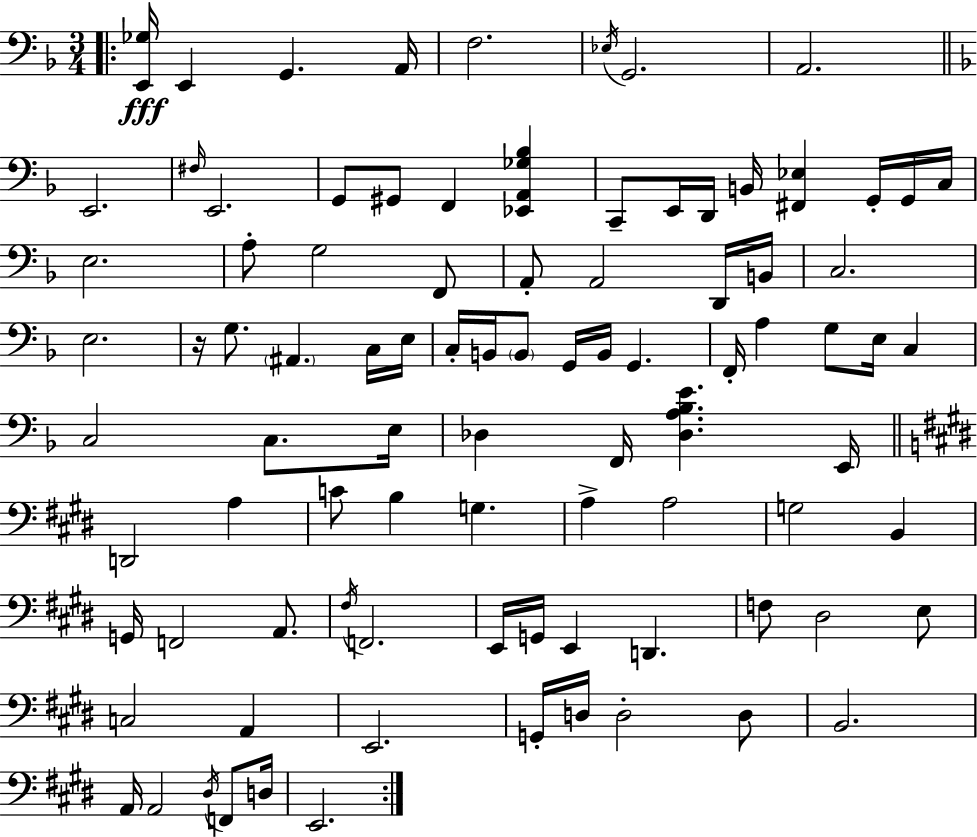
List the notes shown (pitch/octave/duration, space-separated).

[E2,Gb3]/s E2/q G2/q. A2/s F3/h. {Eb3/s} G2/h. A2/h. E2/h. {F#3/s} E2/h. G2/e G#2/e F2/q [Eb2,A2,Gb3,Bb3]/q C2/e E2/s D2/s B2/s [F#2,Eb3]/q G2/s G2/s C3/s E3/h. A3/e G3/h F2/e A2/e A2/h D2/s B2/s C3/h. E3/h. R/s G3/e. A#2/q. C3/s E3/s C3/s B2/s B2/e G2/s B2/s G2/q. F2/s A3/q G3/e E3/s C3/q C3/h C3/e. E3/s Db3/q F2/s [Db3,A3,Bb3,E4]/q. E2/s D2/h A3/q C4/e B3/q G3/q. A3/q A3/h G3/h B2/q G2/s F2/h A2/e. {F#3/s} F2/h. E2/s G2/s E2/q D2/q. F3/e D#3/h E3/e C3/h A2/q E2/h. G2/s D3/s D3/h D3/e B2/h. A2/s A2/h {D#3/s} F2/e D3/s E2/h.